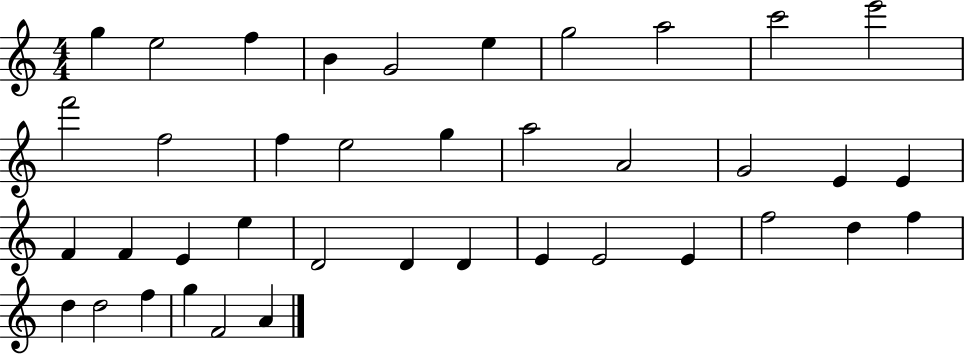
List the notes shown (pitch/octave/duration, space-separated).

G5/q E5/h F5/q B4/q G4/h E5/q G5/h A5/h C6/h E6/h F6/h F5/h F5/q E5/h G5/q A5/h A4/h G4/h E4/q E4/q F4/q F4/q E4/q E5/q D4/h D4/q D4/q E4/q E4/h E4/q F5/h D5/q F5/q D5/q D5/h F5/q G5/q F4/h A4/q